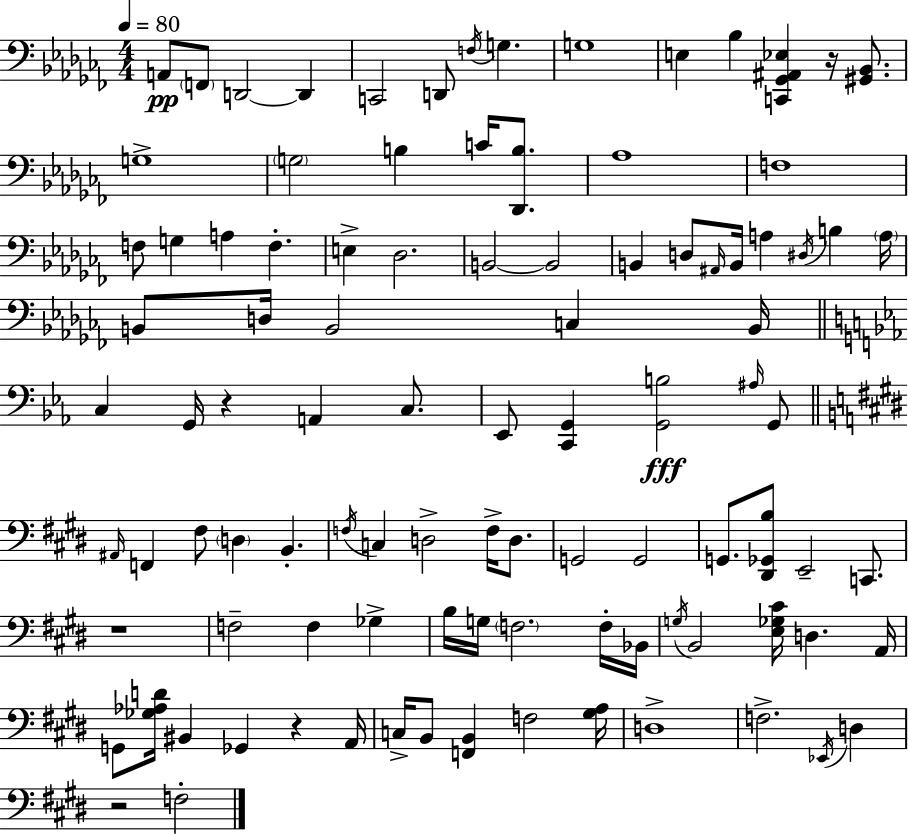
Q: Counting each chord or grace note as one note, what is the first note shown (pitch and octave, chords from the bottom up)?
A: A2